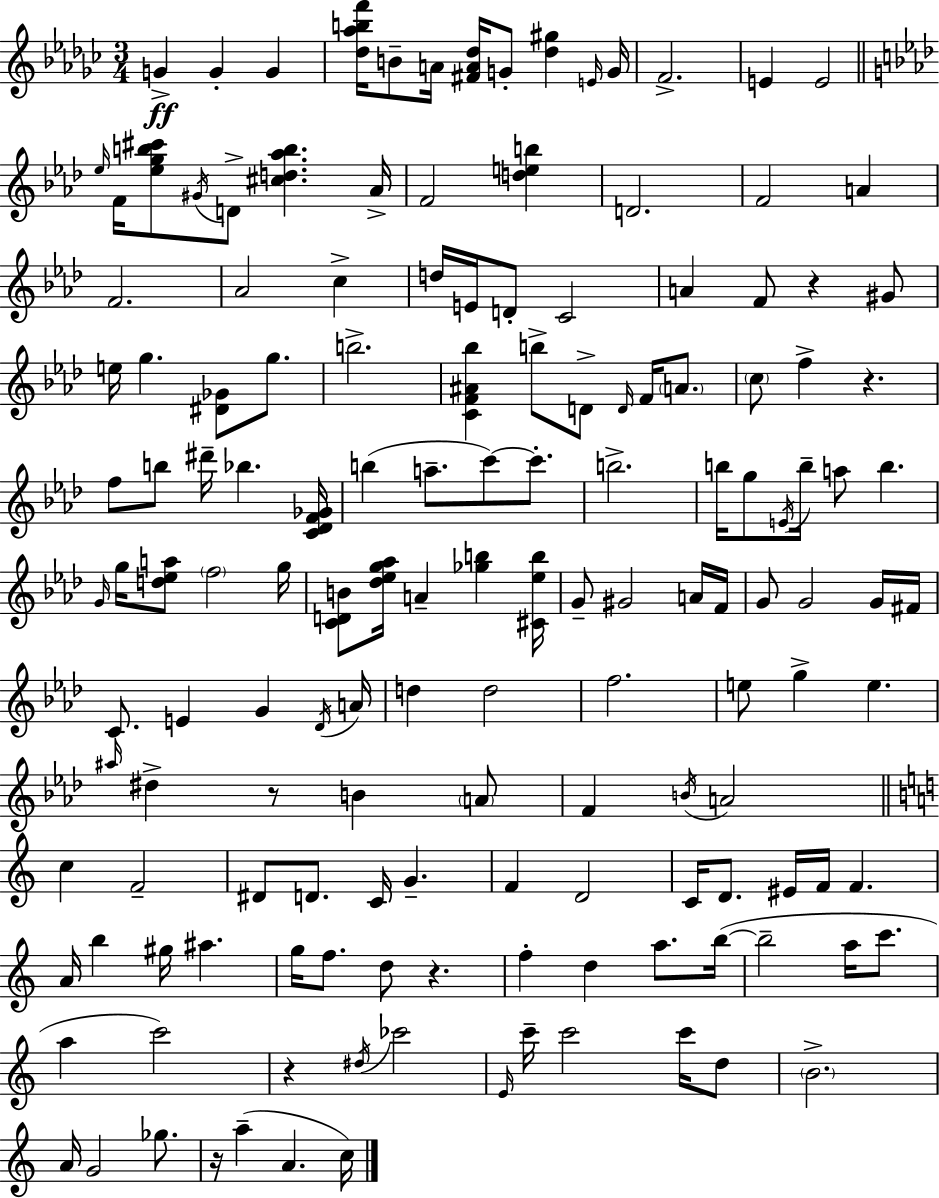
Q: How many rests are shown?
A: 6